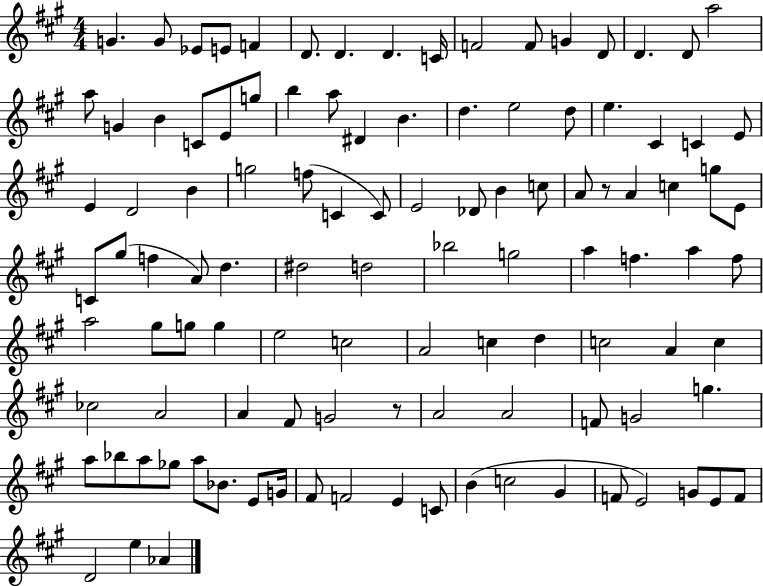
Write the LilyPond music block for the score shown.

{
  \clef treble
  \numericTimeSignature
  \time 4/4
  \key a \major
  g'4. g'8 ees'8 e'8 f'4 | d'8. d'4. d'4. c'16 | f'2 f'8 g'4 d'8 | d'4. d'8 a''2 | \break a''8 g'4 b'4 c'8 e'8 g''8 | b''4 a''8 dis'4 b'4. | d''4. e''2 d''8 | e''4. cis'4 c'4 e'8 | \break e'4 d'2 b'4 | g''2 f''8( c'4 c'8) | e'2 des'8 b'4 c''8 | a'8 r8 a'4 c''4 g''8 e'8 | \break c'8 gis''8( f''4 a'8) d''4. | dis''2 d''2 | bes''2 g''2 | a''4 f''4. a''4 f''8 | \break a''2 gis''8 g''8 g''4 | e''2 c''2 | a'2 c''4 d''4 | c''2 a'4 c''4 | \break ces''2 a'2 | a'4 fis'8 g'2 r8 | a'2 a'2 | f'8 g'2 g''4. | \break a''8 bes''8 a''8 ges''8 a''8 bes'8. e'8 g'16 | fis'8 f'2 e'4 c'8 | b'4( c''2 gis'4 | f'8 e'2) g'8 e'8 f'8 | \break d'2 e''4 aes'4 | \bar "|."
}